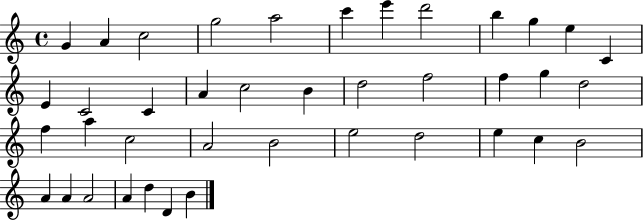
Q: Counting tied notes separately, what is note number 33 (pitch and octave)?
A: B4